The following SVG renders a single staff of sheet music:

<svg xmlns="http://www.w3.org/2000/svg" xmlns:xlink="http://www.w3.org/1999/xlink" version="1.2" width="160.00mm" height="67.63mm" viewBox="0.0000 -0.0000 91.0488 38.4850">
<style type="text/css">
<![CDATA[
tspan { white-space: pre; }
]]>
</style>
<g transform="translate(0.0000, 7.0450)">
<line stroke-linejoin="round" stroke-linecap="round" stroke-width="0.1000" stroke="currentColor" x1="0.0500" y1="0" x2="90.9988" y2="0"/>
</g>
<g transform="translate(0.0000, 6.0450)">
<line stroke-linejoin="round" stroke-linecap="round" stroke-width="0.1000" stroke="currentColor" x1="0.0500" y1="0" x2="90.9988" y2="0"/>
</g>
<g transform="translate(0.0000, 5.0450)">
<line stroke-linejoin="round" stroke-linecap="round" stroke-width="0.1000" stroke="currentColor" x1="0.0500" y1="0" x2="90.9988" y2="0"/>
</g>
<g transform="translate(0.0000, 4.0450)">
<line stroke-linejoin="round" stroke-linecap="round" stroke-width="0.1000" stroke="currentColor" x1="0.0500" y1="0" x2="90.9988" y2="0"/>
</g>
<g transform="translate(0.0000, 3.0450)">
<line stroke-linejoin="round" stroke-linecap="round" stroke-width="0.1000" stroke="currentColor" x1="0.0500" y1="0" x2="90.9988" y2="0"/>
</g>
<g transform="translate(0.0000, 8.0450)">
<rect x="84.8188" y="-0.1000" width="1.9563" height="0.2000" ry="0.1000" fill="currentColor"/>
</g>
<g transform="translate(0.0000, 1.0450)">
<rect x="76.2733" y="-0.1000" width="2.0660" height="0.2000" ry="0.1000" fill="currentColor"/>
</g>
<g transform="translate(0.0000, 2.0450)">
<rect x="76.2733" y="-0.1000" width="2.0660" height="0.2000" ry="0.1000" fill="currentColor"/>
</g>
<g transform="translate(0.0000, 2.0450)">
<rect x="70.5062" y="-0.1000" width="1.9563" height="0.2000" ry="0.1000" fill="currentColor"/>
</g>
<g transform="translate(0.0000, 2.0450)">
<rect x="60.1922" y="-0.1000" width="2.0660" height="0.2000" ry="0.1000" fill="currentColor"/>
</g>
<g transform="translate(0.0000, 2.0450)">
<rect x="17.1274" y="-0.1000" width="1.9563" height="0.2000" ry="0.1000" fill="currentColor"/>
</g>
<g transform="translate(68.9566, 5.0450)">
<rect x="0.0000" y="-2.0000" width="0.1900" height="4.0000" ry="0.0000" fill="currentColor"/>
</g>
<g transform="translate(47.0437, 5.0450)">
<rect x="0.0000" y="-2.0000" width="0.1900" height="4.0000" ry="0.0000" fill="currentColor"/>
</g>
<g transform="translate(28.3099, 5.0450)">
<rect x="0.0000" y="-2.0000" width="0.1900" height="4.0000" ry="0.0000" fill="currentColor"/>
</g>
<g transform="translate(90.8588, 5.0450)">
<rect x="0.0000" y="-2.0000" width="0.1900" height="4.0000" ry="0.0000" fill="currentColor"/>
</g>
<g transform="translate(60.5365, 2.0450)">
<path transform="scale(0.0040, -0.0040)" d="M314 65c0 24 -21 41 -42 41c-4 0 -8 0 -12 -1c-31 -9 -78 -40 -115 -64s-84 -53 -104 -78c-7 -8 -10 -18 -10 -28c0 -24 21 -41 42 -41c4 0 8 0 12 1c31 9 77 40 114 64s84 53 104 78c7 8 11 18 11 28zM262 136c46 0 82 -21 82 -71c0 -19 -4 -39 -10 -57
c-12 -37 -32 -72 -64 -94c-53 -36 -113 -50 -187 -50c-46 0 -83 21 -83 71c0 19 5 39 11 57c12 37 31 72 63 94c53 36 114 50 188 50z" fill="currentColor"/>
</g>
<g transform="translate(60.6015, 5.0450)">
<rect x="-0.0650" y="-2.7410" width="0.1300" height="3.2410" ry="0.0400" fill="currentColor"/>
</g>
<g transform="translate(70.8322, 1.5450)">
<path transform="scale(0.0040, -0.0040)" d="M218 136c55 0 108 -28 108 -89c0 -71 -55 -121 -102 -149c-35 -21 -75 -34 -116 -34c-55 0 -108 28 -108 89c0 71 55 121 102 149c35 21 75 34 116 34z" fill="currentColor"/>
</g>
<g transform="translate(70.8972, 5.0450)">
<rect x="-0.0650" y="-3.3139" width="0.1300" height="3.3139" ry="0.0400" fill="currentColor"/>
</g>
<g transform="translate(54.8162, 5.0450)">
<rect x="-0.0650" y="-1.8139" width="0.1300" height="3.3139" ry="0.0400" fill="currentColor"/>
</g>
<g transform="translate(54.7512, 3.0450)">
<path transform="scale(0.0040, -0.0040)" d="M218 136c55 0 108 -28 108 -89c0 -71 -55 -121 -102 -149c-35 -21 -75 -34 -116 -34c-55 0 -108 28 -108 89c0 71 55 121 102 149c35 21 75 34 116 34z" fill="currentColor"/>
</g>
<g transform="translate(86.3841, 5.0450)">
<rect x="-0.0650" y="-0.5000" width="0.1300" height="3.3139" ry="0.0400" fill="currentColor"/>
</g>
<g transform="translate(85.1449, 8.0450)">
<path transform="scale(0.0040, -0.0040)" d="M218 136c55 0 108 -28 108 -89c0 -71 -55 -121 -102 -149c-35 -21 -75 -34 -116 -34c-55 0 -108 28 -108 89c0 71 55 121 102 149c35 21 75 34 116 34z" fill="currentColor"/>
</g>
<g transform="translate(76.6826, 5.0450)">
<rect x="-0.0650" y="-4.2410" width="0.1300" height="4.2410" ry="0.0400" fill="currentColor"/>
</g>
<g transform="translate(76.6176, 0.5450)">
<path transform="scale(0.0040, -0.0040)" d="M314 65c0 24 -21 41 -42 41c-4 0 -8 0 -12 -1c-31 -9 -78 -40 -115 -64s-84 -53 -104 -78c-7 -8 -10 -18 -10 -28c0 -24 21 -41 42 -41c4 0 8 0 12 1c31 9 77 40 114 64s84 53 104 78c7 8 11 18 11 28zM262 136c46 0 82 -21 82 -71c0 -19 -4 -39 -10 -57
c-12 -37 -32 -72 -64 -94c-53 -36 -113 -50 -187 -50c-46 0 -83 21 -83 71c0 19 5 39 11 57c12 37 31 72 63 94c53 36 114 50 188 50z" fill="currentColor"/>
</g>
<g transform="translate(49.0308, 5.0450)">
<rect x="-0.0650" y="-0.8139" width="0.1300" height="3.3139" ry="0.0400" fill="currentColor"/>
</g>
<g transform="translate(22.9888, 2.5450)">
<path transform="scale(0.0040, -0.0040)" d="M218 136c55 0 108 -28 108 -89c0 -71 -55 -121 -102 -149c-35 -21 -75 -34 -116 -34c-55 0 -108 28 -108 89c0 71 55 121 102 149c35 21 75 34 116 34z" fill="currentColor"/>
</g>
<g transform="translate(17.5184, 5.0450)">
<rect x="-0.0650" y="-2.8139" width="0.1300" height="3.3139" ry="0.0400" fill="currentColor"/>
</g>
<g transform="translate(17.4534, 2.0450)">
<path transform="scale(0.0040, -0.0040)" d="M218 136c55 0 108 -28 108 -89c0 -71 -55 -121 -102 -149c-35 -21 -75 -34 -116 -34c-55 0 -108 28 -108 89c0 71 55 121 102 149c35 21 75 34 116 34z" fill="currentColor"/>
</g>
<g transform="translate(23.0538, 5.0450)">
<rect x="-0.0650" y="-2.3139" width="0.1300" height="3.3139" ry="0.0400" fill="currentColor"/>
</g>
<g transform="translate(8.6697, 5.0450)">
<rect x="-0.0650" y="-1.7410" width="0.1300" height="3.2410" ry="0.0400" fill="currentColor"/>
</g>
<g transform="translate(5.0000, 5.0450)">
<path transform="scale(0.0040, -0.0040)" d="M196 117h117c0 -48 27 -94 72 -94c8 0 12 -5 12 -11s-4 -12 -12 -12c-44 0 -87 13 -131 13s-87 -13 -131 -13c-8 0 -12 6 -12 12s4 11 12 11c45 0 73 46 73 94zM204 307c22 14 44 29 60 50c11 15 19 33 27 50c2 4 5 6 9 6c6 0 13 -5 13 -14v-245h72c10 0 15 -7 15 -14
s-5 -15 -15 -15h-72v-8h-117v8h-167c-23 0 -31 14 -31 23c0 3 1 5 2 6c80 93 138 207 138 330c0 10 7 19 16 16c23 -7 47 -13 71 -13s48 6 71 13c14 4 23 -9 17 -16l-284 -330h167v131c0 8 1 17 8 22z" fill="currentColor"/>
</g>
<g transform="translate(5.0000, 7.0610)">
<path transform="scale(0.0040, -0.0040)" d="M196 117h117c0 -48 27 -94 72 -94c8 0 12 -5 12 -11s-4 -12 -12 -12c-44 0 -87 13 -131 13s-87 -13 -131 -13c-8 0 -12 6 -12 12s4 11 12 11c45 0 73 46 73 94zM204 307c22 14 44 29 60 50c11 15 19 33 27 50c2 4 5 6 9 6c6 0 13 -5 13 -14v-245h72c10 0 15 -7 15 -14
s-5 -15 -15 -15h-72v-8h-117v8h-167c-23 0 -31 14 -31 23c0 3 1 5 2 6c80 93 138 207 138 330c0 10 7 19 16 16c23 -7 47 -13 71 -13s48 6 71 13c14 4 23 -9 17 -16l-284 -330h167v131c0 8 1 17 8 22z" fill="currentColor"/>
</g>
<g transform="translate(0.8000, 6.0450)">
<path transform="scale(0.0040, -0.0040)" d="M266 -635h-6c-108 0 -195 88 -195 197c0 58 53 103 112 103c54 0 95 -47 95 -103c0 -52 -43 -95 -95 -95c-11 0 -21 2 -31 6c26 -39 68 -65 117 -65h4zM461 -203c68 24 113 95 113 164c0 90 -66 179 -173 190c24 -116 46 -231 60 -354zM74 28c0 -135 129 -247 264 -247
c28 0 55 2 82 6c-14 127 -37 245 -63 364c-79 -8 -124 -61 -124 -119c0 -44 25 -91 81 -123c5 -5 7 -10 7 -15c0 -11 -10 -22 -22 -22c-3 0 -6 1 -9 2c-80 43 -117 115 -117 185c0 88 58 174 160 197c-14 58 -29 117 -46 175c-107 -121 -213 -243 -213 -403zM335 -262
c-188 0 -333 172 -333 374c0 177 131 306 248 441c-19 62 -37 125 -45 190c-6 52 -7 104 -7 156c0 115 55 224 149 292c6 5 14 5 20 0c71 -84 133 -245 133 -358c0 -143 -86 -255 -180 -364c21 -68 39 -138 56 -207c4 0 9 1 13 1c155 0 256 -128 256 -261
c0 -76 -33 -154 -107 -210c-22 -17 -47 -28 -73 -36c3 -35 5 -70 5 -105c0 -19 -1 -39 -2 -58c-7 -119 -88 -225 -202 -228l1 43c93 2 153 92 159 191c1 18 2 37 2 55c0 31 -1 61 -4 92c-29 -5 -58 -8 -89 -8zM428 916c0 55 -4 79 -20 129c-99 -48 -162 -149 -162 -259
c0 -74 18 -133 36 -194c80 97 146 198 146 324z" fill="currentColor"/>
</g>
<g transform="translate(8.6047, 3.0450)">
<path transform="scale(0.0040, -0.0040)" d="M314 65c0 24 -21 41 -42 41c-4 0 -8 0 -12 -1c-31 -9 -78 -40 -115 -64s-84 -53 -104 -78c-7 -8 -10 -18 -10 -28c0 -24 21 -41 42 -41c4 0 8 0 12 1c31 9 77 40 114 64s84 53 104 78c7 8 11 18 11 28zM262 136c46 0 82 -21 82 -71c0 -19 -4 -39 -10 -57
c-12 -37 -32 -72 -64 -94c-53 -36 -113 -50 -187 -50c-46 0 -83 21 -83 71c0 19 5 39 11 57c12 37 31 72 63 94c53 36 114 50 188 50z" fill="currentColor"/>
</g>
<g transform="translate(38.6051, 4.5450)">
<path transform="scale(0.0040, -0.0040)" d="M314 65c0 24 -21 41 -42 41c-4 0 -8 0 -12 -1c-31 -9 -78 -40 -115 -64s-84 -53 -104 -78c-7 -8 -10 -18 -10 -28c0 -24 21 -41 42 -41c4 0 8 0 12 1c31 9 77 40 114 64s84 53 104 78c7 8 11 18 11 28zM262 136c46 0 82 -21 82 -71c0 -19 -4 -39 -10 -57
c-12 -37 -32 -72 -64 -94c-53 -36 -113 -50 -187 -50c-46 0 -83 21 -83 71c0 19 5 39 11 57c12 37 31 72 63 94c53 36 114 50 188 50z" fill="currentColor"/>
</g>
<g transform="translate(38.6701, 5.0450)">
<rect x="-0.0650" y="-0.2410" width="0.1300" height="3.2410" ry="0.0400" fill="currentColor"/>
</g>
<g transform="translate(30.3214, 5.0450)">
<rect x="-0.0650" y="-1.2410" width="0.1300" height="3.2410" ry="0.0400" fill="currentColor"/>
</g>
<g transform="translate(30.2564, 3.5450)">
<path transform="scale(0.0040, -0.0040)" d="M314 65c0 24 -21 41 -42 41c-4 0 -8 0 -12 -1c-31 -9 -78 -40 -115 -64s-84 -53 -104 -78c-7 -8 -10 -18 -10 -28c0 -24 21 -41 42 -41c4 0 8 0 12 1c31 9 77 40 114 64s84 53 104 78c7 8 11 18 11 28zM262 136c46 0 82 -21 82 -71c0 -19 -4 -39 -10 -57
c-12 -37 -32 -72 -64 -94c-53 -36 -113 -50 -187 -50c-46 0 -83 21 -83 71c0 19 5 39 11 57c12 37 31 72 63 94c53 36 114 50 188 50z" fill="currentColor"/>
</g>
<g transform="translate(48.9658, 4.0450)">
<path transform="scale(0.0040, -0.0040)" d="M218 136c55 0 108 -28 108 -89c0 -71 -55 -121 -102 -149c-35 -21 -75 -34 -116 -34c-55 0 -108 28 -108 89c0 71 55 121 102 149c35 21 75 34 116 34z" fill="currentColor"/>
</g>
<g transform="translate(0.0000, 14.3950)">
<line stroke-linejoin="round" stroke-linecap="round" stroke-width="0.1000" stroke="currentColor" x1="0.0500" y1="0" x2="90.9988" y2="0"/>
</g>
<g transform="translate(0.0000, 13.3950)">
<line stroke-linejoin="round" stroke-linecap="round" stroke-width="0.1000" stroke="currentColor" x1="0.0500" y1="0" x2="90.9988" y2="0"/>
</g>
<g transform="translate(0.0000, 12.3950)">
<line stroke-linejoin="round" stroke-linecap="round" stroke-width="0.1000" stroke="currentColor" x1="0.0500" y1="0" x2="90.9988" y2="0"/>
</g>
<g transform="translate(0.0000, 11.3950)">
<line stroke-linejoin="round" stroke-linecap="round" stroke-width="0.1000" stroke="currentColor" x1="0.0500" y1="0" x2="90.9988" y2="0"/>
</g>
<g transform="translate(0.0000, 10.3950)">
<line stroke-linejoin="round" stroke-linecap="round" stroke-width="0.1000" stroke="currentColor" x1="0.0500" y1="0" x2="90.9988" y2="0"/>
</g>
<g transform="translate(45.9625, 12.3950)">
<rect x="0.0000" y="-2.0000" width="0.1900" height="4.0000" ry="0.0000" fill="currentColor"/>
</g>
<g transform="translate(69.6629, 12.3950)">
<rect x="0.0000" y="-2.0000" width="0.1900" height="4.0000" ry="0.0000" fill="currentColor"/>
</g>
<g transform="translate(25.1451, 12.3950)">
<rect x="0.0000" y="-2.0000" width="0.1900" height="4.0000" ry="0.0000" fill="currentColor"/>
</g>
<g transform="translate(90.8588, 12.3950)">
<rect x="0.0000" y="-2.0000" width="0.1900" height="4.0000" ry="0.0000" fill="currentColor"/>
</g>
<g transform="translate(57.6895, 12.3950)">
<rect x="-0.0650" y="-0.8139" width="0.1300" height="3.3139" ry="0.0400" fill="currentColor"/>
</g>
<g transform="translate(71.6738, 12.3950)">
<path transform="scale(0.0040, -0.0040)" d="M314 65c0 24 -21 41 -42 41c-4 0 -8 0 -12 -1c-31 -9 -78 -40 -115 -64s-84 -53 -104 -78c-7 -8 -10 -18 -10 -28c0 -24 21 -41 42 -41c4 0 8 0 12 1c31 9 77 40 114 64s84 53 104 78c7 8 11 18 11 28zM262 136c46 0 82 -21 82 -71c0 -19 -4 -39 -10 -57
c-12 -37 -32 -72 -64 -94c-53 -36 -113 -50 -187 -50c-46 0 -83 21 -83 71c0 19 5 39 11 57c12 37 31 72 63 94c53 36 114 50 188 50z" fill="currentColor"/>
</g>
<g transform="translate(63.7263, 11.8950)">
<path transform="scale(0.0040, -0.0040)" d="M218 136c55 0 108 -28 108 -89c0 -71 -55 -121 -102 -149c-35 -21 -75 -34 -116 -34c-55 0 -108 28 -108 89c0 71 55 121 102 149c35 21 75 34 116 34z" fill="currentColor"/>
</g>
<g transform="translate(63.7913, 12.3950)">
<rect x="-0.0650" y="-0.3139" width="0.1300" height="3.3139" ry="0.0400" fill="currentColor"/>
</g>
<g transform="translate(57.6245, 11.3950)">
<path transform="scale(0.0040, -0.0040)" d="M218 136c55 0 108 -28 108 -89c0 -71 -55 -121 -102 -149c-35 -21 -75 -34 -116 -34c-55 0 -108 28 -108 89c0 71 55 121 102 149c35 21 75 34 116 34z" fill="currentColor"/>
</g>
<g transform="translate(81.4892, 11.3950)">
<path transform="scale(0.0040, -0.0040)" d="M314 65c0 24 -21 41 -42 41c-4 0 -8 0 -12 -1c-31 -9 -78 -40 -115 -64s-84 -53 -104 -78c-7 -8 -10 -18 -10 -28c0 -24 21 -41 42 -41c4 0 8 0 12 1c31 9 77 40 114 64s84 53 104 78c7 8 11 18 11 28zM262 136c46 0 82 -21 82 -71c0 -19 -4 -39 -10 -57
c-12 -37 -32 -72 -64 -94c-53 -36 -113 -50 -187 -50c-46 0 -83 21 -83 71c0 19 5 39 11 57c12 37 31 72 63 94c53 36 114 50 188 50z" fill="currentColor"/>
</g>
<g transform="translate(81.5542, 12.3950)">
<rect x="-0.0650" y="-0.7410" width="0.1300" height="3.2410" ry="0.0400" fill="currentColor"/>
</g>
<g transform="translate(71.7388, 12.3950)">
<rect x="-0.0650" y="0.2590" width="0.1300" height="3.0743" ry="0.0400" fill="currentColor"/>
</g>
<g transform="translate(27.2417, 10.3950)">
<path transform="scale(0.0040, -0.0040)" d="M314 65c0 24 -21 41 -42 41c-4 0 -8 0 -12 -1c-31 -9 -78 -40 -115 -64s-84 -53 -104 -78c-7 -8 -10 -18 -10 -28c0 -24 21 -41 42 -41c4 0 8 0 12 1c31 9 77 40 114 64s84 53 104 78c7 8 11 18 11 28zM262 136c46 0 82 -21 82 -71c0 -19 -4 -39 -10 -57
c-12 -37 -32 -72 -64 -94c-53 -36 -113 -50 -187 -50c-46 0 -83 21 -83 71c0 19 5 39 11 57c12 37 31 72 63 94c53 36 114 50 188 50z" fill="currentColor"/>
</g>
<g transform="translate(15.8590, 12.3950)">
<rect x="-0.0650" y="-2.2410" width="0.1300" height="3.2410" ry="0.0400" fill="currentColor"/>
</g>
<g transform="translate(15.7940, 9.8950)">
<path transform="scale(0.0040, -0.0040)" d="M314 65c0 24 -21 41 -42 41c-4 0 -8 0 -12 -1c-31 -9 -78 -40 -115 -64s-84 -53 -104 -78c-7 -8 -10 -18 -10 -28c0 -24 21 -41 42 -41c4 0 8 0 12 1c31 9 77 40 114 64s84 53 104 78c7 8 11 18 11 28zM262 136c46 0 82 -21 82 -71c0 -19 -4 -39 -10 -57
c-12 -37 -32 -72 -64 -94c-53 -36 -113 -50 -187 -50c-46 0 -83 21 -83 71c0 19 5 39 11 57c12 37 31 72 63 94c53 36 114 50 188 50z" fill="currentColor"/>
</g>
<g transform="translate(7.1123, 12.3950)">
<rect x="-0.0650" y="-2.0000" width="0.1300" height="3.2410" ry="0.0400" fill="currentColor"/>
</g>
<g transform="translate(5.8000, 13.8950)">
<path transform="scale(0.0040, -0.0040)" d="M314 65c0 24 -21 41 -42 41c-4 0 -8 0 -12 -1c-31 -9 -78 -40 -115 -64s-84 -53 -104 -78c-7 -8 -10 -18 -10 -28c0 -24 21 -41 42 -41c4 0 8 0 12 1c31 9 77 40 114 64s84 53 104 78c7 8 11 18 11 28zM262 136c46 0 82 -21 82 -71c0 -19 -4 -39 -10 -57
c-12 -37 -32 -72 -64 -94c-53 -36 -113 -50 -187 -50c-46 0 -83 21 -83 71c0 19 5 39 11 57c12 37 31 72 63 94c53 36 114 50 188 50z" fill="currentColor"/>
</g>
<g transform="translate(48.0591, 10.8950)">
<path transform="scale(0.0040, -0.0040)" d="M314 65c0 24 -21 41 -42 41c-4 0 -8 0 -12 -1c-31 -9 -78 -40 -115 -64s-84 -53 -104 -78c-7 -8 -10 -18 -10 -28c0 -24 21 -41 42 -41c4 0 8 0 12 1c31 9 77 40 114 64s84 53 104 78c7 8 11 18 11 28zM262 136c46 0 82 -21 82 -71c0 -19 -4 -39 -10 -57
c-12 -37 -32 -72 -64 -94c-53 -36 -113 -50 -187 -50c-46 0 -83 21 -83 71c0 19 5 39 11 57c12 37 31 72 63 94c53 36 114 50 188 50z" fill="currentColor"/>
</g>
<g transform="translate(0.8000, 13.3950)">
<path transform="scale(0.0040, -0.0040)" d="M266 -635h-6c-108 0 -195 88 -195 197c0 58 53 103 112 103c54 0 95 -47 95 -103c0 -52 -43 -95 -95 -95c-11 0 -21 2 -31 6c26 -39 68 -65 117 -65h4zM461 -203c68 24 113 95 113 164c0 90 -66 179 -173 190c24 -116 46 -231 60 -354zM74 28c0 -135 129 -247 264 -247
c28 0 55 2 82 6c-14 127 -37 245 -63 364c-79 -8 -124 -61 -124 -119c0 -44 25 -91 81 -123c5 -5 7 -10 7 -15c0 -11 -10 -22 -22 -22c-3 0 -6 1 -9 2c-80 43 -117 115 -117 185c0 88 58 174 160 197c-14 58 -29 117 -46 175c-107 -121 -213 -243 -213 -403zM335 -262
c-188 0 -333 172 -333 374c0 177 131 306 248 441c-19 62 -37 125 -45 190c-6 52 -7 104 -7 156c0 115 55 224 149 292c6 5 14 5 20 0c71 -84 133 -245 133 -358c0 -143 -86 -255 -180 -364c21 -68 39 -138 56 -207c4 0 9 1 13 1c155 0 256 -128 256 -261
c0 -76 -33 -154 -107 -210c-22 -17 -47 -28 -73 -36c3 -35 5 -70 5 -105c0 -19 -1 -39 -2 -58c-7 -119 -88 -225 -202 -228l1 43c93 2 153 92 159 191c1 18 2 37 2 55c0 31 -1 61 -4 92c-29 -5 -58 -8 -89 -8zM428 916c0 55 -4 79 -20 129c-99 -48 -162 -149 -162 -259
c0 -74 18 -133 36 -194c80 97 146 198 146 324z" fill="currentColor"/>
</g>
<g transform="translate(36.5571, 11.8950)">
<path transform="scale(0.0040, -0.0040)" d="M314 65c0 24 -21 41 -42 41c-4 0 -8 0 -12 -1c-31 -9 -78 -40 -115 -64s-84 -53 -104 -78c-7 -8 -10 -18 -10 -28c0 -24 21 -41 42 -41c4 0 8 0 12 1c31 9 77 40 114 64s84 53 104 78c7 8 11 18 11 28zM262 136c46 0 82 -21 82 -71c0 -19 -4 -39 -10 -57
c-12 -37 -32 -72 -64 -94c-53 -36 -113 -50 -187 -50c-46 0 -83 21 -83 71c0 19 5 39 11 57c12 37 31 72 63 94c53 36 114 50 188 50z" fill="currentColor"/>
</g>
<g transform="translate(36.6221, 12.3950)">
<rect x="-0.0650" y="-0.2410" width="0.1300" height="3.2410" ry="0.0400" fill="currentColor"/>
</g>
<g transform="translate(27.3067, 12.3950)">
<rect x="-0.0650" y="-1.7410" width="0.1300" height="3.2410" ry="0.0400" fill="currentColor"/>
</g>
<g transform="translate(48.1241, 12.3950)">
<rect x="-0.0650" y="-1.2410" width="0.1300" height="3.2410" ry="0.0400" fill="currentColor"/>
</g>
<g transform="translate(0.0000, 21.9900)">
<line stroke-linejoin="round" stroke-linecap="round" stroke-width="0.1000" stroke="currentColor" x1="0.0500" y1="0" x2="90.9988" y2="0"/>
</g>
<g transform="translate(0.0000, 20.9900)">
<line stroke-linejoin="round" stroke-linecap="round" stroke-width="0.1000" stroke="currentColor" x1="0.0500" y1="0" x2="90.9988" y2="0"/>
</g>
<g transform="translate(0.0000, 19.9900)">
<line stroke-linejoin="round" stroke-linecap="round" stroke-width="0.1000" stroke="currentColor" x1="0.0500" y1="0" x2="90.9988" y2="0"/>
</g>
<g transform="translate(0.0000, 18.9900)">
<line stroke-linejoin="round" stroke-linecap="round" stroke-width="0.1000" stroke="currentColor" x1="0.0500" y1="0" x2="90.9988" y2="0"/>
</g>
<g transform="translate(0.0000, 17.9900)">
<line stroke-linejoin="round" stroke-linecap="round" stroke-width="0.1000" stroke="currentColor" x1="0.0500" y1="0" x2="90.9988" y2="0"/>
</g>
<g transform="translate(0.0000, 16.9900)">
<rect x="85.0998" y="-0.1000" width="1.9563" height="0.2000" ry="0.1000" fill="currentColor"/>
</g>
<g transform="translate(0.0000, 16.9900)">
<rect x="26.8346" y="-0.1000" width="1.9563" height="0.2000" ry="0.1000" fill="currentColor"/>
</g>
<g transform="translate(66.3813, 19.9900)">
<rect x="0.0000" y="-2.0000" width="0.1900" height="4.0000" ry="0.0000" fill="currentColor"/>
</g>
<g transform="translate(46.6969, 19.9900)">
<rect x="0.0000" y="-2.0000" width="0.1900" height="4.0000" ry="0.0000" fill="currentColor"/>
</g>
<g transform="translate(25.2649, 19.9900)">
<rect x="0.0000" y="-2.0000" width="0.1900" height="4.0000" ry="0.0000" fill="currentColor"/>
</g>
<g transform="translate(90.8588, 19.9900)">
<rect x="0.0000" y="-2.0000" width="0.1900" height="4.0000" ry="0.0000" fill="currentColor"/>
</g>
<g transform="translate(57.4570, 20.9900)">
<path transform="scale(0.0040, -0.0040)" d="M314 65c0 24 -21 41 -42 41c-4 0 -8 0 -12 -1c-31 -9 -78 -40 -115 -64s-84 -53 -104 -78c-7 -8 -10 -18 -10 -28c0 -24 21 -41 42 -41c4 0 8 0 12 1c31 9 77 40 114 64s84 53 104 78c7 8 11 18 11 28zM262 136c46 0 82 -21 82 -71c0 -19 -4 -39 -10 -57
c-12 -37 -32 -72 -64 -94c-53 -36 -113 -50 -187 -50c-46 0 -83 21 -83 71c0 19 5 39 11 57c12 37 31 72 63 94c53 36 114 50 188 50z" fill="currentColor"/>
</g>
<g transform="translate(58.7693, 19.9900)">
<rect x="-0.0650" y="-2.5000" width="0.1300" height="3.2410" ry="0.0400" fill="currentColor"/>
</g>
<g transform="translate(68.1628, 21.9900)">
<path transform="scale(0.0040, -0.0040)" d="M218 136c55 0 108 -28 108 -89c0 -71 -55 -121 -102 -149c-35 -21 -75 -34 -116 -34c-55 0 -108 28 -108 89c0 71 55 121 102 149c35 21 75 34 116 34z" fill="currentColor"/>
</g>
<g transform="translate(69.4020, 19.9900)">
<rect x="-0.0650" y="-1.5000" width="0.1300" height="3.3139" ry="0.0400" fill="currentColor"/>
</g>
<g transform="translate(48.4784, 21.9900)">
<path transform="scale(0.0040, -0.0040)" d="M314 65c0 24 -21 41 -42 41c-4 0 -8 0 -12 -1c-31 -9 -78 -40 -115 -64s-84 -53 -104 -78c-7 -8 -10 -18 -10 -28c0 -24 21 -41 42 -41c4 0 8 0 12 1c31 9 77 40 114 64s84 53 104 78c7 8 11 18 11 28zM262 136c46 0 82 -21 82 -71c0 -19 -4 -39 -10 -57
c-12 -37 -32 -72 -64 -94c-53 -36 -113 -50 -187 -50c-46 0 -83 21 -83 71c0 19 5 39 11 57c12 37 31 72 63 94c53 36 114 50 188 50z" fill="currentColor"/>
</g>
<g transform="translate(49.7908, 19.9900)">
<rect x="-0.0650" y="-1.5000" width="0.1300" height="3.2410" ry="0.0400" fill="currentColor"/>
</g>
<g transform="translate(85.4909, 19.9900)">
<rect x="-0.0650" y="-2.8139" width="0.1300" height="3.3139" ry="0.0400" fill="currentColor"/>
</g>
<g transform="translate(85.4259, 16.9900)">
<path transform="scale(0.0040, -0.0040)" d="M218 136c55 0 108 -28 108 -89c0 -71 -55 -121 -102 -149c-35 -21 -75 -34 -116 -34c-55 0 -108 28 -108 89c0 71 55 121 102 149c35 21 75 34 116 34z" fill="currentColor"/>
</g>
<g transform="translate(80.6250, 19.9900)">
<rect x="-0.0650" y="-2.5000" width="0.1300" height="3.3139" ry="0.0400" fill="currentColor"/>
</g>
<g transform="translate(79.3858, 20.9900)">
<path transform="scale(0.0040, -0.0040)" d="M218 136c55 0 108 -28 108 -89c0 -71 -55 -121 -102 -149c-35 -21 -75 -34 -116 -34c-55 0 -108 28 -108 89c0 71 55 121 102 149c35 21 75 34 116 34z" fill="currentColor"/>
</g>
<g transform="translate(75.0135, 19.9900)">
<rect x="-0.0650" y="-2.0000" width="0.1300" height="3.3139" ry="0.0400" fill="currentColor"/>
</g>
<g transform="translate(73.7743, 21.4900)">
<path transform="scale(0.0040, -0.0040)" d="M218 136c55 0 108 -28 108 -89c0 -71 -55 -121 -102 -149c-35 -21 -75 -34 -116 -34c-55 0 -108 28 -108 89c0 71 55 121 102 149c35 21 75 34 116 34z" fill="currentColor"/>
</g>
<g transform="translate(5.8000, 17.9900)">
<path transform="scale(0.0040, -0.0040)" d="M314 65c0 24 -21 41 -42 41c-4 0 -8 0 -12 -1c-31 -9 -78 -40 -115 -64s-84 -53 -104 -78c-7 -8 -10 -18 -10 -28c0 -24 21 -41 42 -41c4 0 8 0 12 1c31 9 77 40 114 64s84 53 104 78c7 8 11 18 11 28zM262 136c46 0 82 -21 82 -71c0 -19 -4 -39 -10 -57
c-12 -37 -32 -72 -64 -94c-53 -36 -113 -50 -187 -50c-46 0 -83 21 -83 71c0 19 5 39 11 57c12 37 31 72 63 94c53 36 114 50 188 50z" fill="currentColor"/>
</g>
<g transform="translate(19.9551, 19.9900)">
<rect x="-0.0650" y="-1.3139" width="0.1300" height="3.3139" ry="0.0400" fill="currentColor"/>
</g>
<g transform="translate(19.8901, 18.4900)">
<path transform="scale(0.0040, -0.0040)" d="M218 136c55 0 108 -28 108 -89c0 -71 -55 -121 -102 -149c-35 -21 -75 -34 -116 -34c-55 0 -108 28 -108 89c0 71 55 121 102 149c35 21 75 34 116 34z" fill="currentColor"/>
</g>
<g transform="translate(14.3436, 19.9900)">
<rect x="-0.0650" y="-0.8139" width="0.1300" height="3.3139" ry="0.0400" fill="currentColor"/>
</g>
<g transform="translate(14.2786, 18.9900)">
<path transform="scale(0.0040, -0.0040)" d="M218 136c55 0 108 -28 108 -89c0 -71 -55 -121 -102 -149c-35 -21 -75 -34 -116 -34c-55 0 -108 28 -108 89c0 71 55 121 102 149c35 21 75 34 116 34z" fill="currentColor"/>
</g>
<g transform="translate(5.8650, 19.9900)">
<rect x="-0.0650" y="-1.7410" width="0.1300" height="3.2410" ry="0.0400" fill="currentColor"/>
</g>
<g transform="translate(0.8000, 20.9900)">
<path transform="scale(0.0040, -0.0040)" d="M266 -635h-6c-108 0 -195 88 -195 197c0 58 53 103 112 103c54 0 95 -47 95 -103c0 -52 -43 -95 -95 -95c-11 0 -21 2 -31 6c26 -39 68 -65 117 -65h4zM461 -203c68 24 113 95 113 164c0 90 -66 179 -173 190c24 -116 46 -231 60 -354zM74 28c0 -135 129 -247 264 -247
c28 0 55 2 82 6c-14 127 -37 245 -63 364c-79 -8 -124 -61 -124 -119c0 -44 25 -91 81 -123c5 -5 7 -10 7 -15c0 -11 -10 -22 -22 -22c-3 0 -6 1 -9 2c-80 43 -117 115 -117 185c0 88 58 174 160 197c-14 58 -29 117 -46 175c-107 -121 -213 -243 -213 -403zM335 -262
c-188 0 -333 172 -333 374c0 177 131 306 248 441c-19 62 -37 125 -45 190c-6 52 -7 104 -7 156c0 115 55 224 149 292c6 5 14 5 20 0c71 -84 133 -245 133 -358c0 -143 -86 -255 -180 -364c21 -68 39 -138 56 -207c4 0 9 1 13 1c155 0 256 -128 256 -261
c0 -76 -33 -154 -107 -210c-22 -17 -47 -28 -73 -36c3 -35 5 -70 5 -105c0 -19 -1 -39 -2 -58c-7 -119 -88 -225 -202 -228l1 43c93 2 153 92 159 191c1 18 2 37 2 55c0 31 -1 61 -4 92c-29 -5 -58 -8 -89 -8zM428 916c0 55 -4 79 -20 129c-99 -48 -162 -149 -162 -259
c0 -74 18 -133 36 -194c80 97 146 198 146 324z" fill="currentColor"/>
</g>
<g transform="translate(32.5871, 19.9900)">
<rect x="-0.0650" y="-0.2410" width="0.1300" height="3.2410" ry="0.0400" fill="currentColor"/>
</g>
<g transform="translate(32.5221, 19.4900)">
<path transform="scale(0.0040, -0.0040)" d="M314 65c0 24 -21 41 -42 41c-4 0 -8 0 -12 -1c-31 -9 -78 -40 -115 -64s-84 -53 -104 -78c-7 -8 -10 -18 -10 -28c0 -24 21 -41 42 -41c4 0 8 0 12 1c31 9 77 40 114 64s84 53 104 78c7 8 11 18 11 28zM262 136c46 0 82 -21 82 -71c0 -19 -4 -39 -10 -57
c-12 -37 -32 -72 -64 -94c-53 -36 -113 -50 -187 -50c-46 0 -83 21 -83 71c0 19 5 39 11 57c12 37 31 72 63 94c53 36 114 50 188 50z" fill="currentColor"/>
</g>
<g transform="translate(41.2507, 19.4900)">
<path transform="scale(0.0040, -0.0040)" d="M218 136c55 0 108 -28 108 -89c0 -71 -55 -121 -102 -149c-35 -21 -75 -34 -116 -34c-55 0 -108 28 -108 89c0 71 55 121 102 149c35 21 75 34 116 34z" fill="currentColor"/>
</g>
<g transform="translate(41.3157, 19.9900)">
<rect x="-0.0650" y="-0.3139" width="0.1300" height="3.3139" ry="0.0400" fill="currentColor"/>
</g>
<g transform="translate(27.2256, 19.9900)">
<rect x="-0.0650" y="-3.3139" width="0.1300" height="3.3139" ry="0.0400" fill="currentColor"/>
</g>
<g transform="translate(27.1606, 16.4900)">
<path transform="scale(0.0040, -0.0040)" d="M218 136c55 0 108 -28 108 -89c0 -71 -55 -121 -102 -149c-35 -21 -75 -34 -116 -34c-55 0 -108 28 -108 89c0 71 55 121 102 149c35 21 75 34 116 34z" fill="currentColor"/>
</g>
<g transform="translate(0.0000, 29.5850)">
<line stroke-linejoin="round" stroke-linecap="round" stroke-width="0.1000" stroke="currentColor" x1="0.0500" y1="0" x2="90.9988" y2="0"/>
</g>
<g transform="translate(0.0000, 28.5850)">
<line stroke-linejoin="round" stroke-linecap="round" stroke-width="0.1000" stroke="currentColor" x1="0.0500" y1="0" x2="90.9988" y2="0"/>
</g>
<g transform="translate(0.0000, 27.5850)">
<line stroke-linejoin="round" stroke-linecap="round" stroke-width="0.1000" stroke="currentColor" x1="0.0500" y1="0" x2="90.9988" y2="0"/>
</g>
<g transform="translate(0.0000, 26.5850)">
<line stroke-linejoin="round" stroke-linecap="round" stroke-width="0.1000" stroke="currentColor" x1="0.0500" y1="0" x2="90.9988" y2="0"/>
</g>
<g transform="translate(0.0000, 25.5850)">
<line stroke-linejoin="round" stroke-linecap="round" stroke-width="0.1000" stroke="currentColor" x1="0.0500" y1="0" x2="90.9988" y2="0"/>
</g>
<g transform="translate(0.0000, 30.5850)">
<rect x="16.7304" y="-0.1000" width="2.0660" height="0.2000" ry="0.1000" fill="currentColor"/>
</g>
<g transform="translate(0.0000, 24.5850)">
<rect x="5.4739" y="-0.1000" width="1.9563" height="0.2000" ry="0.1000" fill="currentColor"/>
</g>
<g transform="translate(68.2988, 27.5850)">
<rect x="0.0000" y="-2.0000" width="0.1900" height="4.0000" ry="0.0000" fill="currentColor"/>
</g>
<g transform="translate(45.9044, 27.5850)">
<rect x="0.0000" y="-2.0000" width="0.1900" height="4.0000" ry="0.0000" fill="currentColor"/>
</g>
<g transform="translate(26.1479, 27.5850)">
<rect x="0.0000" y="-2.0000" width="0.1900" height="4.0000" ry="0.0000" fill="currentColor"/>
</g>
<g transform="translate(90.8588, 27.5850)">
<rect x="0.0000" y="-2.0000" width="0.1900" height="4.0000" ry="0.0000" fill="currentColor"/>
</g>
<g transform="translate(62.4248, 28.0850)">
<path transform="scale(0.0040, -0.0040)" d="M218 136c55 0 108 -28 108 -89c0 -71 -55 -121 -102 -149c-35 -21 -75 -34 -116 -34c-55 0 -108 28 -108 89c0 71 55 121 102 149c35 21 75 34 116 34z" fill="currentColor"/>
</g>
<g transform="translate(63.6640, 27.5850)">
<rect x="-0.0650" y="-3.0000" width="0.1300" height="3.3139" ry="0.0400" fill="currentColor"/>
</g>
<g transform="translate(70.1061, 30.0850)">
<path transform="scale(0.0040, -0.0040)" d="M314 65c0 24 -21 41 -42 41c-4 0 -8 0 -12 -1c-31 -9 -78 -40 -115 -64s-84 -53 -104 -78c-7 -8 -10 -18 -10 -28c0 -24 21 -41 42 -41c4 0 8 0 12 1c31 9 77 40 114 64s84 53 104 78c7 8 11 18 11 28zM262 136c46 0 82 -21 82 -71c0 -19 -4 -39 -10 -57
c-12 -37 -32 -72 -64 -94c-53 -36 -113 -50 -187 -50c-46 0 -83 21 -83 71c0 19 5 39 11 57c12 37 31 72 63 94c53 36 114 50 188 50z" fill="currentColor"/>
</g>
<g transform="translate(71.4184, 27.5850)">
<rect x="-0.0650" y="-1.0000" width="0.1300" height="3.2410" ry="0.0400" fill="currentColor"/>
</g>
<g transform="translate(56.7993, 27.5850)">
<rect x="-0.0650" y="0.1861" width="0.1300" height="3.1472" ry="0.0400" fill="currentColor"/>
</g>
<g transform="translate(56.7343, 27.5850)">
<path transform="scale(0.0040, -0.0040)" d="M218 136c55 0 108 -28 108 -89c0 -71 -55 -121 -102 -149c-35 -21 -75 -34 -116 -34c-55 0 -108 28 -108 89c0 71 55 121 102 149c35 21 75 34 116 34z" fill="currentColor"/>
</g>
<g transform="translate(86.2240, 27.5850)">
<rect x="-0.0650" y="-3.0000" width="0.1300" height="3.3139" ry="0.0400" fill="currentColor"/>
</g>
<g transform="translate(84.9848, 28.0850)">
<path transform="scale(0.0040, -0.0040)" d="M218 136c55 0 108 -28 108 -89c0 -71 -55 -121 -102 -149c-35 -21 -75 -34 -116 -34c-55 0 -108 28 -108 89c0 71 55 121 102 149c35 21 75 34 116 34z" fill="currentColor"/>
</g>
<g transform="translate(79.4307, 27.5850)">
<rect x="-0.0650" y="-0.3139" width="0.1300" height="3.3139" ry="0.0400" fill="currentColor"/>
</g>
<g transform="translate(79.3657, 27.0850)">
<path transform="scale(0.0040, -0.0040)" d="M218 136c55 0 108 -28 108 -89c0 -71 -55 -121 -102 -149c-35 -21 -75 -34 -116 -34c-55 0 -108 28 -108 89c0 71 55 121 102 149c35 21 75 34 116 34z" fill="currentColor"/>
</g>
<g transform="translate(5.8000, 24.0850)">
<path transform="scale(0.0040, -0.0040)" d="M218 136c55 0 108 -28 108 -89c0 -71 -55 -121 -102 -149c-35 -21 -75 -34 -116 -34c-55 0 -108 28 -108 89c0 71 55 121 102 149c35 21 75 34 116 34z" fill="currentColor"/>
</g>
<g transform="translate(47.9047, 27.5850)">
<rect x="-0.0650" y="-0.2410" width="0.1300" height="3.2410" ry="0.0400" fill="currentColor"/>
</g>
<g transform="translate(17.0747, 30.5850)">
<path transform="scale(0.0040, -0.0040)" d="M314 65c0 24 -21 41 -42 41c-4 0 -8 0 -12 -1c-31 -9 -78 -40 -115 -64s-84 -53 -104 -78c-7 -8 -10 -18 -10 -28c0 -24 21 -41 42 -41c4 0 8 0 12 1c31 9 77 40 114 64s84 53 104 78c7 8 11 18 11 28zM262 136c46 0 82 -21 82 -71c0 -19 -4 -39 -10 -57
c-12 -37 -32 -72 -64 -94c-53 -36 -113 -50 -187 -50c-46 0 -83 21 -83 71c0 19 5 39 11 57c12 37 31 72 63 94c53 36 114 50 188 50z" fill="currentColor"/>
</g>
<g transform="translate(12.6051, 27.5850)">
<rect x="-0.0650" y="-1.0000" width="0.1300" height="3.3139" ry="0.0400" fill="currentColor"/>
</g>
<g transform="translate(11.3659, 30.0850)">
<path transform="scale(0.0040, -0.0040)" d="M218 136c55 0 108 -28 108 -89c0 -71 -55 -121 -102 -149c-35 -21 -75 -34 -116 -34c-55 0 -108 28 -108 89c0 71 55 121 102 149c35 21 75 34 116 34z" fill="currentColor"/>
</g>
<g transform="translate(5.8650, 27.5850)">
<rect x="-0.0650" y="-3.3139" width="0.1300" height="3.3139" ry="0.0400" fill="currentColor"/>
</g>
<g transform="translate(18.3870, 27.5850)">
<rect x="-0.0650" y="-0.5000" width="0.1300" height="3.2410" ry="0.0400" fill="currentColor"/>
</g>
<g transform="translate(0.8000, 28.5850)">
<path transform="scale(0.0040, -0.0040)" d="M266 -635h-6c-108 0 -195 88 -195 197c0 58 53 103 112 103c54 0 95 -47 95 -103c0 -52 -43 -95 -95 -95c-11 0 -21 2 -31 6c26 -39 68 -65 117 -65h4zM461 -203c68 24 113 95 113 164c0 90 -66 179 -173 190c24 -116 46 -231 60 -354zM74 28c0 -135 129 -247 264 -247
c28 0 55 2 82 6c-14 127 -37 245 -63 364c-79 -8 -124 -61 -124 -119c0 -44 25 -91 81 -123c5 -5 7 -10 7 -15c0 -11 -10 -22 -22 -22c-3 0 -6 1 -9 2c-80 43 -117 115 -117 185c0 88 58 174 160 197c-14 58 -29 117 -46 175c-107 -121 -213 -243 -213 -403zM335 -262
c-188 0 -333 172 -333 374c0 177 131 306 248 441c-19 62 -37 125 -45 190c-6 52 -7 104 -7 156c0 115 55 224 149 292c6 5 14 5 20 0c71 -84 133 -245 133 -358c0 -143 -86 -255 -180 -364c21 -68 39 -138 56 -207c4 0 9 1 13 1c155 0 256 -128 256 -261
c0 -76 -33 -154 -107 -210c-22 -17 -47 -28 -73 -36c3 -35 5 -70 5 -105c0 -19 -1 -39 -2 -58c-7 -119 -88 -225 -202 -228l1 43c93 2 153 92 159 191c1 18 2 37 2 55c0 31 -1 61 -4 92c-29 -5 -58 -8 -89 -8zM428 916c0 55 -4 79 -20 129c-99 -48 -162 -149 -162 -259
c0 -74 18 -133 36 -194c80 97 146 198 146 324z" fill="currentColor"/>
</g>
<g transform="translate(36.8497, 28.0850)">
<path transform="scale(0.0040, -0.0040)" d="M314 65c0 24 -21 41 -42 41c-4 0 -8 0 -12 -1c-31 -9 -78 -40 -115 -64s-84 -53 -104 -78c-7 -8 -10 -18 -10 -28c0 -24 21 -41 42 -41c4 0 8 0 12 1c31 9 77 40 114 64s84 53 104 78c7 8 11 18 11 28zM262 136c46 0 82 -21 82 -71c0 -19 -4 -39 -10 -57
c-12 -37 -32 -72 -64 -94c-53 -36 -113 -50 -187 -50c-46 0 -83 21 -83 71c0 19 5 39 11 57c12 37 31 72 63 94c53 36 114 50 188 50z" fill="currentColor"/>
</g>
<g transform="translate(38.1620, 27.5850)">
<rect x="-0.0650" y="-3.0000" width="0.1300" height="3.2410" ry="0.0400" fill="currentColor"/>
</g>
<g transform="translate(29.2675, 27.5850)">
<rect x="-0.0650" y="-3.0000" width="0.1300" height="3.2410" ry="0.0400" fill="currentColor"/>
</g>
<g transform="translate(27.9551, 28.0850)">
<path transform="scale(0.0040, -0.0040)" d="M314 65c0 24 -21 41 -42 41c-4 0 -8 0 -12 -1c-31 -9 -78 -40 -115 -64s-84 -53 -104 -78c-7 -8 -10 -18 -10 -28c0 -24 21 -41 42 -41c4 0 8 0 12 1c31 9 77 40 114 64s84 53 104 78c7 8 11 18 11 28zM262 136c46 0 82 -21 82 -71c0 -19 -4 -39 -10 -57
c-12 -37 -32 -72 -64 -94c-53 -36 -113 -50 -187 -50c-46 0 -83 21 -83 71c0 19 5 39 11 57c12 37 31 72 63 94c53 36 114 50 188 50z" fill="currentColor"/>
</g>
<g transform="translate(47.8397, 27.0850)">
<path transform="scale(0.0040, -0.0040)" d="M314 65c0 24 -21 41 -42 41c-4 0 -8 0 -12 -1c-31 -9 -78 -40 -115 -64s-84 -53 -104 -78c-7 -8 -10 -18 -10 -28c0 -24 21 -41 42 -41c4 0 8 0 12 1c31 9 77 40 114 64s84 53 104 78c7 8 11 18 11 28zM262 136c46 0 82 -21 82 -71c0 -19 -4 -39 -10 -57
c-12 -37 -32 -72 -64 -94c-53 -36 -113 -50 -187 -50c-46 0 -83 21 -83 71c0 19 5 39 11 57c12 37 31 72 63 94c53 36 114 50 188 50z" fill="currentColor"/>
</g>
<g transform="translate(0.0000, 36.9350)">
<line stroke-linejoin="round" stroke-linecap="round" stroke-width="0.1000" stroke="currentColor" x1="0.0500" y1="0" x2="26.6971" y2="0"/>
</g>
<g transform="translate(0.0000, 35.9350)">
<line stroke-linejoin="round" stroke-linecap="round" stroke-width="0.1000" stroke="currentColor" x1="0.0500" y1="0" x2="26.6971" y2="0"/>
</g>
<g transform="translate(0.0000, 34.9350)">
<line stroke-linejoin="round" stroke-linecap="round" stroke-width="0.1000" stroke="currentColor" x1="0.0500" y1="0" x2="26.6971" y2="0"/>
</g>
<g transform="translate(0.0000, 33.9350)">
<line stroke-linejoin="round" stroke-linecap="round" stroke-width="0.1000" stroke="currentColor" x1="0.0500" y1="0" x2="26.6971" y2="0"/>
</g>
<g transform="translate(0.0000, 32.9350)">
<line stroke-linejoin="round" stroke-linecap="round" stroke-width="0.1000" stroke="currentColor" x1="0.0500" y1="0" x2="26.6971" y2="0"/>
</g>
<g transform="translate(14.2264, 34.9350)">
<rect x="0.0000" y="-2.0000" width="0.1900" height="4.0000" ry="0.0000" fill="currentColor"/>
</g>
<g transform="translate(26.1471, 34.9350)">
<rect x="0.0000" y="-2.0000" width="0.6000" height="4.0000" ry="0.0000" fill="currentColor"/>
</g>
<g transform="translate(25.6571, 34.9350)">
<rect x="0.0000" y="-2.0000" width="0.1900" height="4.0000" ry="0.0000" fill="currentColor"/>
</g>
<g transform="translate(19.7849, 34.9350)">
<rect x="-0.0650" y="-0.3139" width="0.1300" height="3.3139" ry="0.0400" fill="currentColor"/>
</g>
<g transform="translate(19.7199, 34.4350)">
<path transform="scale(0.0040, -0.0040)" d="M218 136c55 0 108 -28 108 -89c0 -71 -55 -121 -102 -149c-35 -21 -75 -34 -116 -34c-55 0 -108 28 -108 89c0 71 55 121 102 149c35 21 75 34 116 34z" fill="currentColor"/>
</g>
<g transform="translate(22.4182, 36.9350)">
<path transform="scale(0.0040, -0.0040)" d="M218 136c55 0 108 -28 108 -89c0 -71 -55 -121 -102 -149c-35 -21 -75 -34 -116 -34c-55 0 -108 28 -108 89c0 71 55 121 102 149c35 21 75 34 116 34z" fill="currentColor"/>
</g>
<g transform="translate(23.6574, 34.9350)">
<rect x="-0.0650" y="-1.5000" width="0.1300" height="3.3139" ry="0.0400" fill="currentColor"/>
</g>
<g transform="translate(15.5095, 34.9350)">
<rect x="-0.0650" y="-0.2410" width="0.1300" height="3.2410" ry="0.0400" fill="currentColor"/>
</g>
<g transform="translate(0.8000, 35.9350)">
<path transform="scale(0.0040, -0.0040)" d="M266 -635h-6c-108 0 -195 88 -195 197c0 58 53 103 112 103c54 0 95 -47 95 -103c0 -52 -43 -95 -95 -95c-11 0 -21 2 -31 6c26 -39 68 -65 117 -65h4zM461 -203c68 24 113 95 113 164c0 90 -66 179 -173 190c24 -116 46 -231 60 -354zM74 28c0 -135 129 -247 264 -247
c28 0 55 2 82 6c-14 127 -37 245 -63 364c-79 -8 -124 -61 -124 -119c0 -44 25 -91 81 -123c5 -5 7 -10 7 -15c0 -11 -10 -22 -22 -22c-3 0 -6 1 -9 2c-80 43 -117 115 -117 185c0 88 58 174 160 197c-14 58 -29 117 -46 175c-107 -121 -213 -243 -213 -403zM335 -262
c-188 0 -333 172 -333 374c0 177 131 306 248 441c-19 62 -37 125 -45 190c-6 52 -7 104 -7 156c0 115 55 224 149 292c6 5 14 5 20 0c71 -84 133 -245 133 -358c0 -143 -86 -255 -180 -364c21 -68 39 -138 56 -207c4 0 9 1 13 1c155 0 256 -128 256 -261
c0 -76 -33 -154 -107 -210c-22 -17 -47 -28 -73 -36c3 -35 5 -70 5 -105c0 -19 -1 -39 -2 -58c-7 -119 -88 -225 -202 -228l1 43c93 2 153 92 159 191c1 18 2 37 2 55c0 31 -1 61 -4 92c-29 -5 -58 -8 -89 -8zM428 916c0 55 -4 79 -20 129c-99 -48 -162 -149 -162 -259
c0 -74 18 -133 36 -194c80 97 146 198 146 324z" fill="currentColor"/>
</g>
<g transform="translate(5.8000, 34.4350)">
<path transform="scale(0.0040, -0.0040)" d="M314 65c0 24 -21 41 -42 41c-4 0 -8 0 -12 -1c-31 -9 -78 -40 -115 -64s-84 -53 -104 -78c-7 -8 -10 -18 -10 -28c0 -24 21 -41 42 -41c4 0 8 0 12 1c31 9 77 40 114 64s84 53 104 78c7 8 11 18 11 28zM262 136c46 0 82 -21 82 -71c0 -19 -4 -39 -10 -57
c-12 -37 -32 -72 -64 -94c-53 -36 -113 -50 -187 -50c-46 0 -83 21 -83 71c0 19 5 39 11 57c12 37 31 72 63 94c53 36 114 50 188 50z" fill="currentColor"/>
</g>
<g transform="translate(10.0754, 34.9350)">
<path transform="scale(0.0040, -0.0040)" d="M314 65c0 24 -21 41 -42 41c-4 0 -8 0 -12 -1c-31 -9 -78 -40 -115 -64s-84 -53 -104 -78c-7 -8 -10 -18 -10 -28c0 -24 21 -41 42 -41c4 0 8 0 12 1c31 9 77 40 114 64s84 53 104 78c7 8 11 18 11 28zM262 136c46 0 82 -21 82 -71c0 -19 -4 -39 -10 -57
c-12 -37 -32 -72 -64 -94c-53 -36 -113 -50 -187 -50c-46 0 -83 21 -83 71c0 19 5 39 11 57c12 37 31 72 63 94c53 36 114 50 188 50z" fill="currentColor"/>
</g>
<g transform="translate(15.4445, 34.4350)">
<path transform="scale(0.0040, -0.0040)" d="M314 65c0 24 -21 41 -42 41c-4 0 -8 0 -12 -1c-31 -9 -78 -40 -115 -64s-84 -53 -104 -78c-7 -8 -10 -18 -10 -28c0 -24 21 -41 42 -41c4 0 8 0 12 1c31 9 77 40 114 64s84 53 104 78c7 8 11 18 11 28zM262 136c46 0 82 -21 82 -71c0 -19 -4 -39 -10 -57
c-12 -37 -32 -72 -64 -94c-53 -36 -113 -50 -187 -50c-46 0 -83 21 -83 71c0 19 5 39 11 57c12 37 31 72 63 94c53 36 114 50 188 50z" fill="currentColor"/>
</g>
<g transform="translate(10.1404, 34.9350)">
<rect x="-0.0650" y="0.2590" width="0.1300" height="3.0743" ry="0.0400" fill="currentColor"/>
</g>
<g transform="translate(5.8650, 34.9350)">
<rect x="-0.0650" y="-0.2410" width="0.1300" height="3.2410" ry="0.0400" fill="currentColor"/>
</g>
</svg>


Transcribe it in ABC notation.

X:1
T:
M:4/4
L:1/8
K:C
f4 a2 g2 | e4 c4 | d2 f2 a4 | b2 d'4 C2 |
F4 g4 | f4 c4 | e4 d2 c2 | B4 d4 |
f4 d2 e2 | b2 c4 c2 | E4 G4 | E2 F2 G2 a2 |
b2 D2 C4 | A4 A4 | c4 B2 A2 | D4 c2 A2 |
c4 B4 | c4 c2 E2 |]